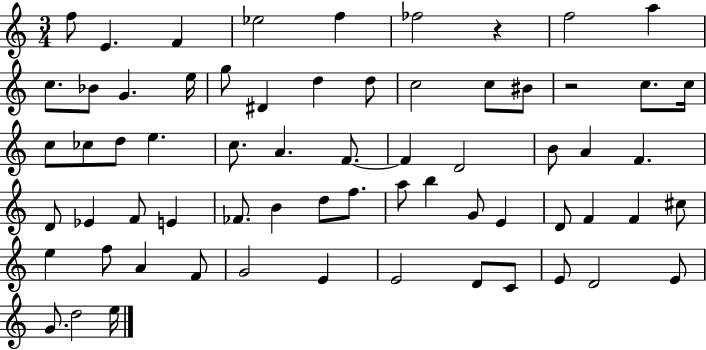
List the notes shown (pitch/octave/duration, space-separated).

F5/e E4/q. F4/q Eb5/h F5/q Fb5/h R/q F5/h A5/q C5/e. Bb4/e G4/q. E5/s G5/e D#4/q D5/q D5/e C5/h C5/e B#4/e R/h C5/e. C5/s C5/e Cb5/e D5/e E5/q. C5/e. A4/q. F4/e. F4/q D4/h B4/e A4/q F4/q. D4/e Eb4/q F4/e E4/q Fb4/e. B4/q D5/e F5/e. A5/e B5/q G4/e E4/q D4/e F4/q F4/q C#5/e E5/q F5/e A4/q F4/e G4/h E4/q E4/h D4/e C4/e E4/e D4/h E4/e G4/e. D5/h E5/s